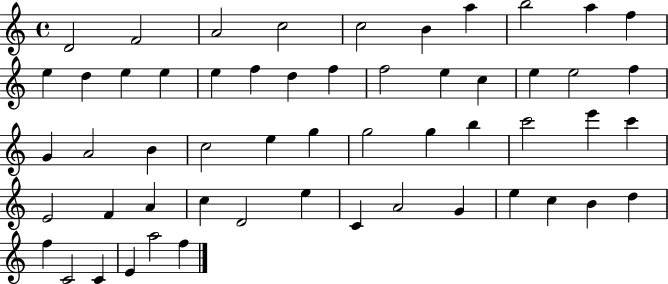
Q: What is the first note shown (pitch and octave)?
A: D4